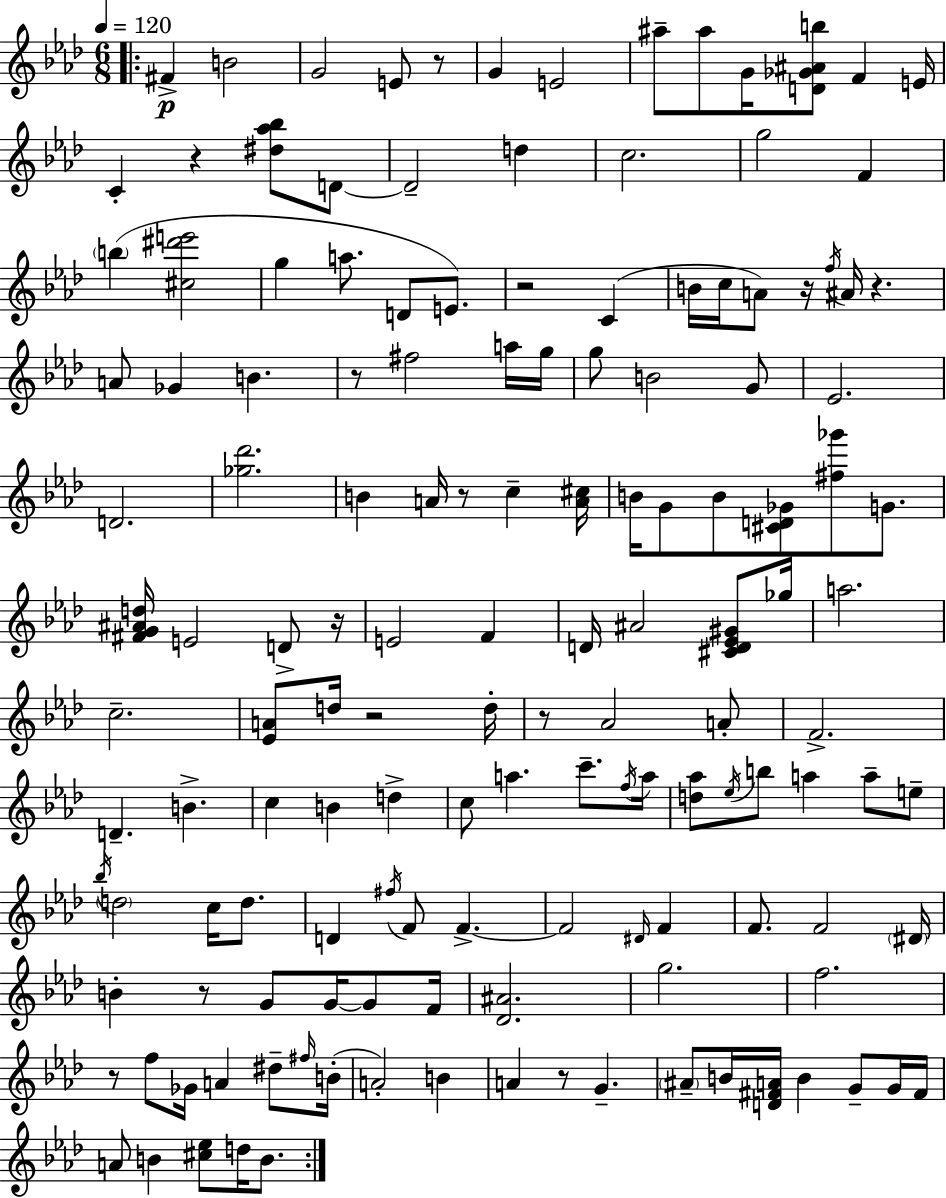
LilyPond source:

{
  \clef treble
  \numericTimeSignature
  \time 6/8
  \key aes \major
  \tempo 4 = 120
  \repeat volta 2 { \bar ".|:" fis'4->\p b'2 | g'2 e'8 r8 | g'4 e'2 | ais''8-- ais''8 g'16 <d' ges' ais' b''>8 f'4 e'16 | \break c'4-. r4 <dis'' aes'' bes''>8 d'8~ | d'2-- d''4 | c''2. | g''2 f'4 | \break \parenthesize b''4( <cis'' dis''' e'''>2 | g''4 a''8. d'8 e'8.) | r2 c'4( | b'16 c''16 a'8) r16 \acciaccatura { f''16 } ais'16 r4. | \break a'8 ges'4 b'4. | r8 fis''2 a''16 g''16 | g''8 b'2 g'8 | ees'2. | \break d'2. | <ges'' des'''>2. | b'4 a'16 r8 c''4-- <a' cis''>16 | b'16 g'8 b'8 <cis' d' ges'>8 <fis'' ges'''>8 g'8. | \break <fis' g' ais' d''>16 e'2 d'8-> r16 | e'2 f'4 | d'16 ais'2 <cis' d' ees' gis'>8 ges''16 | a''2. | \break c''2.-- | <ees' a'>8 d''16 r2 d''16-. | r8 aes'2 a'8-. | f'2.-> | \break d'4.-- b'4.-> | c''4 b'4 d''4-> | c''8 a''4. c'''8.-- \acciaccatura { f''16 } a''16 | <d'' aes''>8 \acciaccatura { ees''16 } b''8 a''4 a''8-- e''8-- | \break \acciaccatura { bes''16 } \parenthesize d''2 c''16 d''8. | d'4 \acciaccatura { fis''16 } f'8 f'4.->~ | f'2 \grace { dis'16 } f'4 | f'8. f'2 \parenthesize dis'16 | \break b'4-. r8 g'8 g'16~ g'8 f'16 | <des' ais'>2. | g''2. | f''2. | \break r8 f''8 ges'16 a'4 dis''8-- \grace { fis''16 }( b'16-. | a'2-.) b'4 | a'4 r8 g'4.-- | \parenthesize ais'8-- b'16 <d' fis' a'>16 b'4 g'8-- g'16 fis'16 | \break a'8 b'4 <cis'' ees''>8 d''16 b'8. | }
}